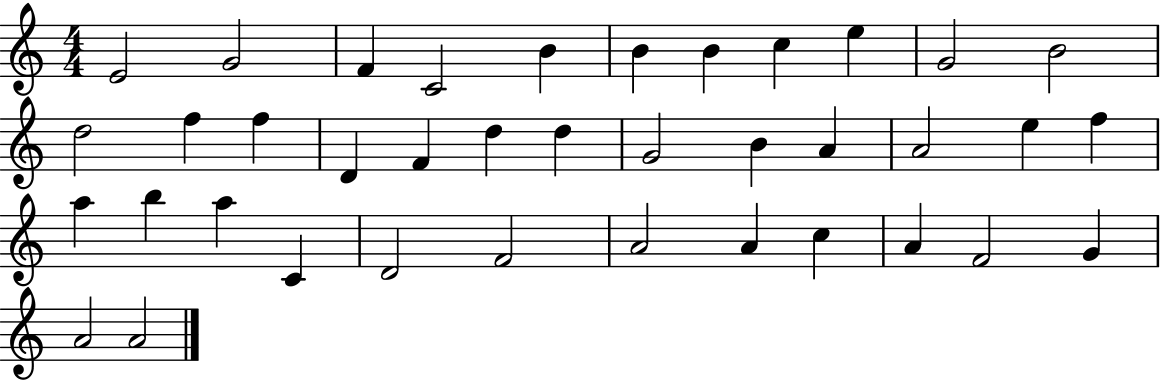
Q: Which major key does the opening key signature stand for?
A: C major